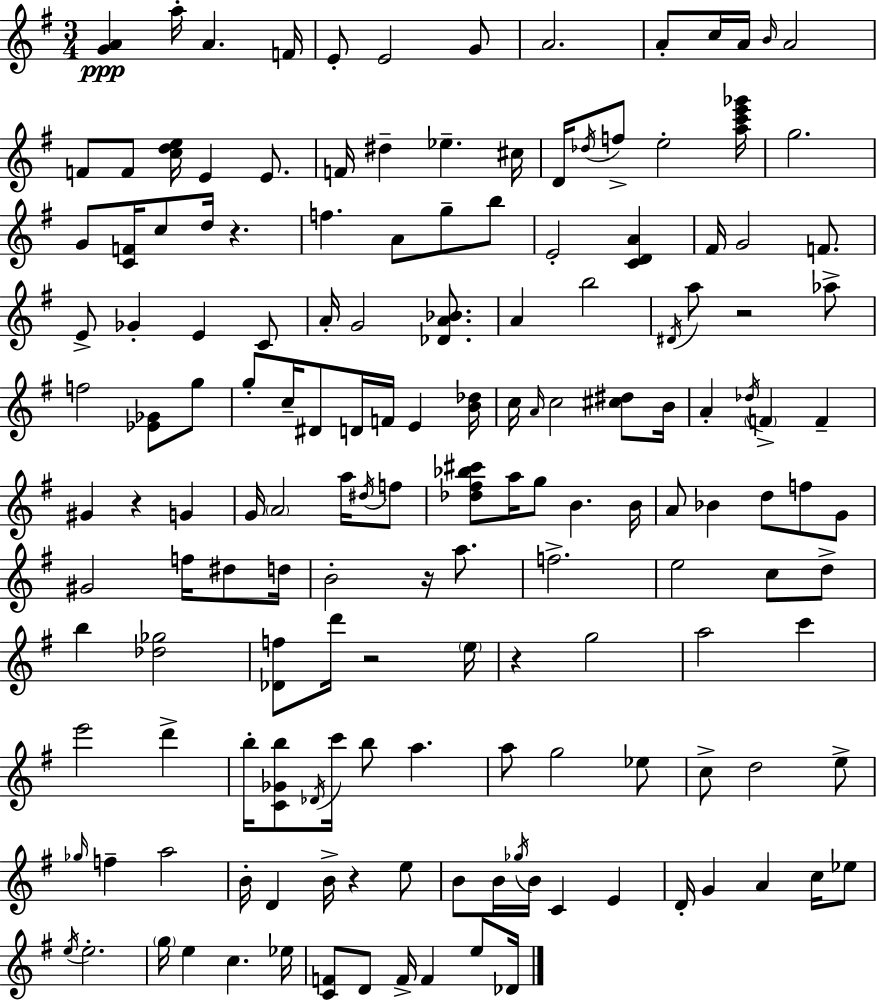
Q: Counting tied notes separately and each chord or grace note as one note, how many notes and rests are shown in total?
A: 158